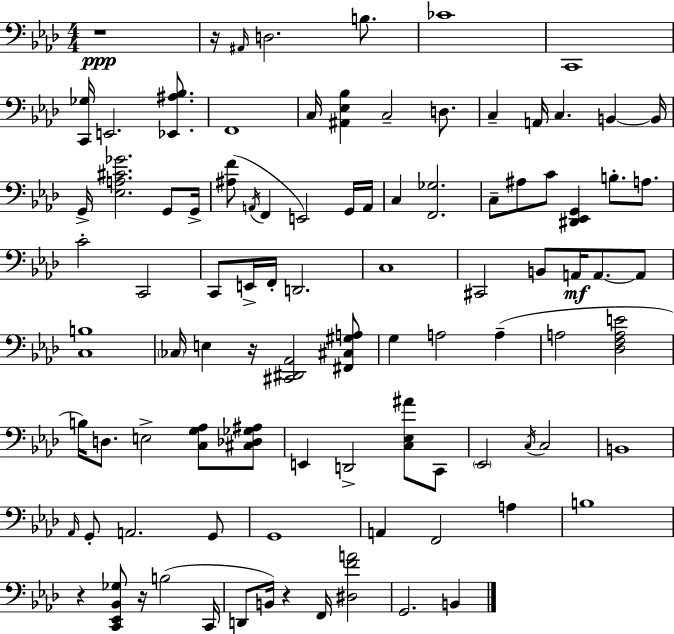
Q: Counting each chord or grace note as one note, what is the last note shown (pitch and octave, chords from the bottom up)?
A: B2